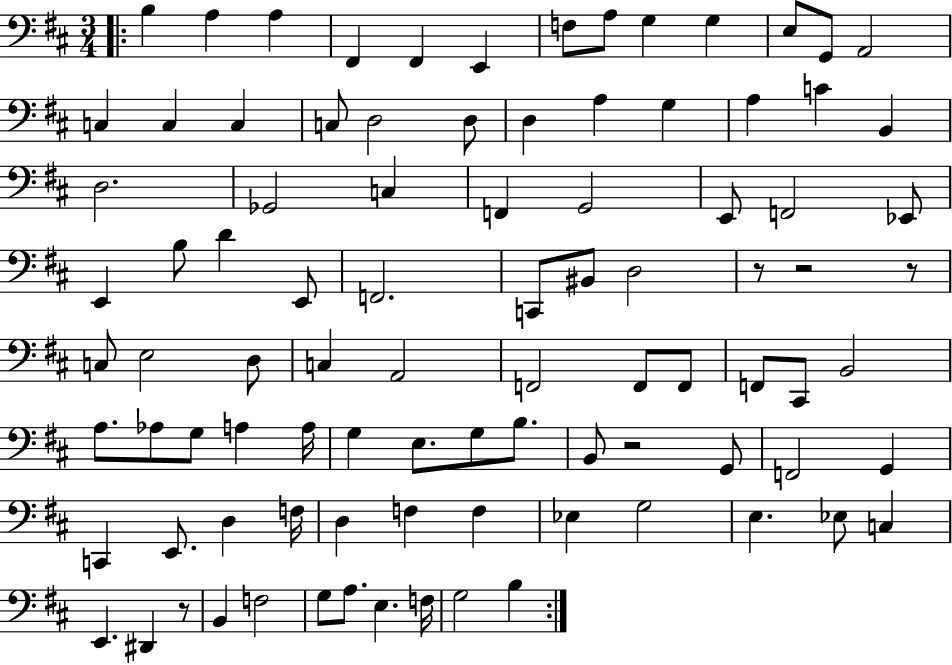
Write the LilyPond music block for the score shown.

{
  \clef bass
  \numericTimeSignature
  \time 3/4
  \key d \major
  \repeat volta 2 { \bar ".|:" b4 a4 a4 | fis,4 fis,4 e,4 | f8 a8 g4 g4 | e8 g,8 a,2 | \break c4 c4 c4 | c8 d2 d8 | d4 a4 g4 | a4 c'4 b,4 | \break d2. | ges,2 c4 | f,4 g,2 | e,8 f,2 ees,8 | \break e,4 b8 d'4 e,8 | f,2. | c,8 bis,8 d2 | r8 r2 r8 | \break c8 e2 d8 | c4 a,2 | f,2 f,8 f,8 | f,8 cis,8 b,2 | \break a8. aes8 g8 a4 a16 | g4 e8. g8 b8. | b,8 r2 g,8 | f,2 g,4 | \break c,4 e,8. d4 f16 | d4 f4 f4 | ees4 g2 | e4. ees8 c4 | \break e,4. dis,4 r8 | b,4 f2 | g8 a8. e4. f16 | g2 b4 | \break }
}